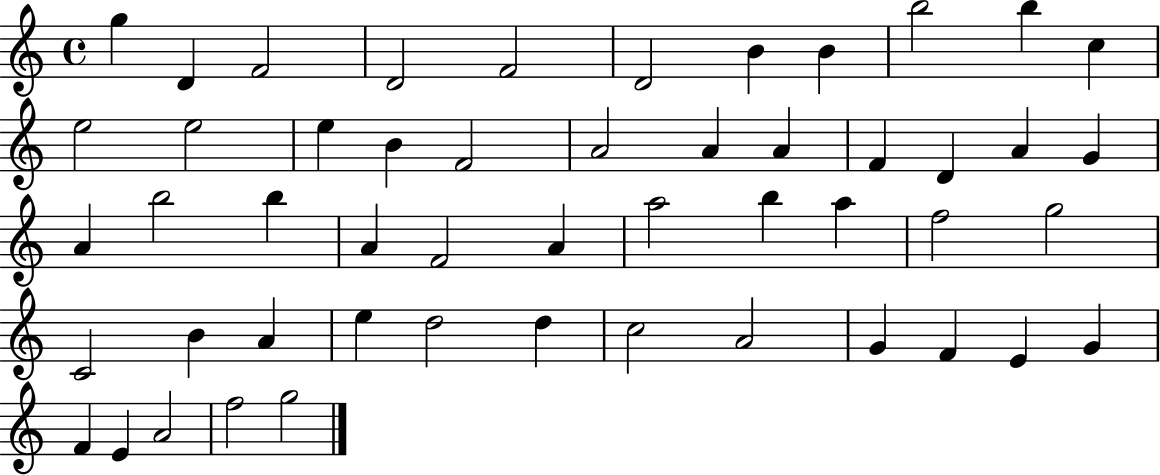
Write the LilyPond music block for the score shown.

{
  \clef treble
  \time 4/4
  \defaultTimeSignature
  \key c \major
  g''4 d'4 f'2 | d'2 f'2 | d'2 b'4 b'4 | b''2 b''4 c''4 | \break e''2 e''2 | e''4 b'4 f'2 | a'2 a'4 a'4 | f'4 d'4 a'4 g'4 | \break a'4 b''2 b''4 | a'4 f'2 a'4 | a''2 b''4 a''4 | f''2 g''2 | \break c'2 b'4 a'4 | e''4 d''2 d''4 | c''2 a'2 | g'4 f'4 e'4 g'4 | \break f'4 e'4 a'2 | f''2 g''2 | \bar "|."
}